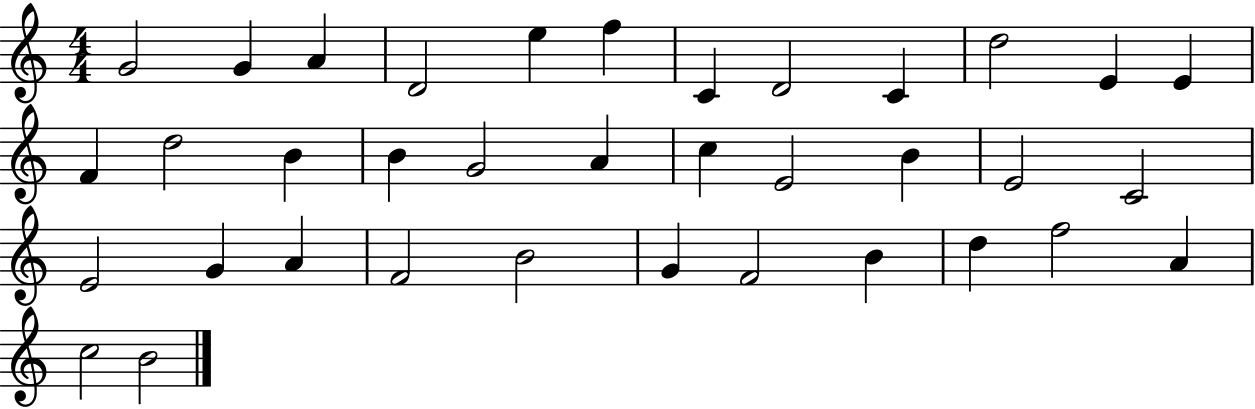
G4/h G4/q A4/q D4/h E5/q F5/q C4/q D4/h C4/q D5/h E4/q E4/q F4/q D5/h B4/q B4/q G4/h A4/q C5/q E4/h B4/q E4/h C4/h E4/h G4/q A4/q F4/h B4/h G4/q F4/h B4/q D5/q F5/h A4/q C5/h B4/h